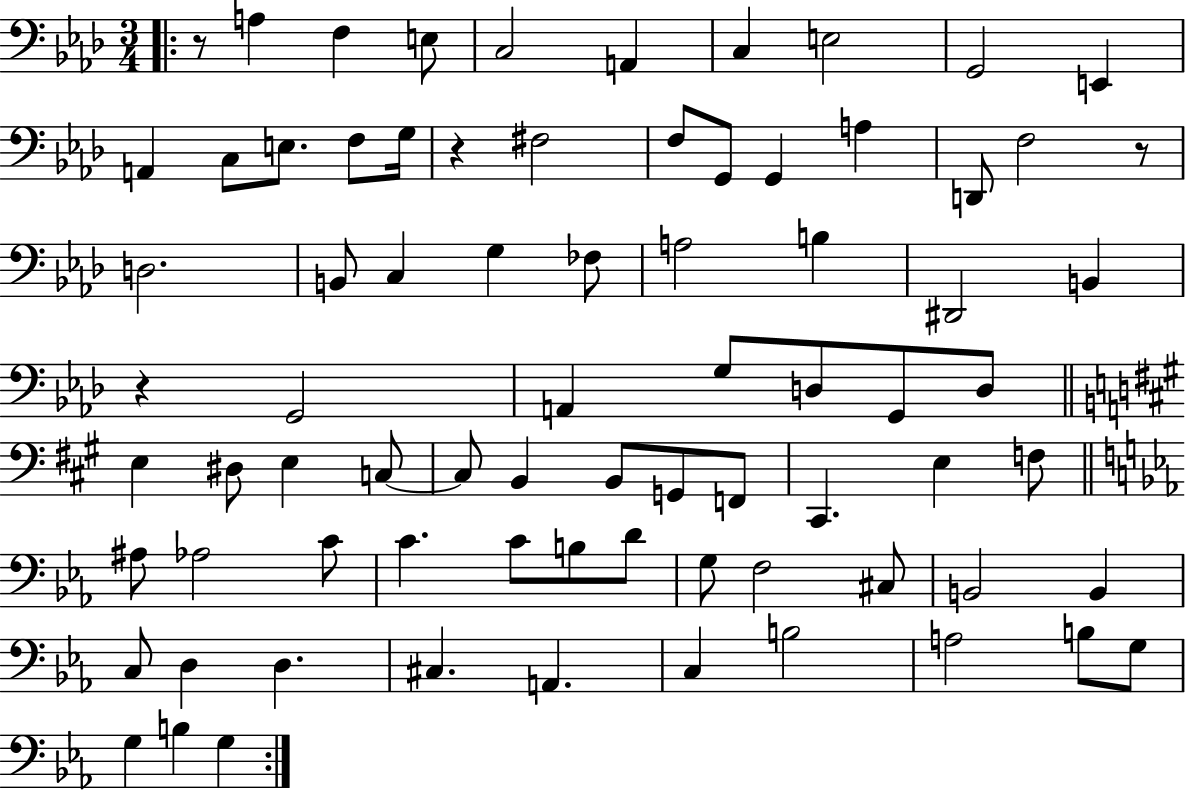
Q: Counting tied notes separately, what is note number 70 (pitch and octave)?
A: G3